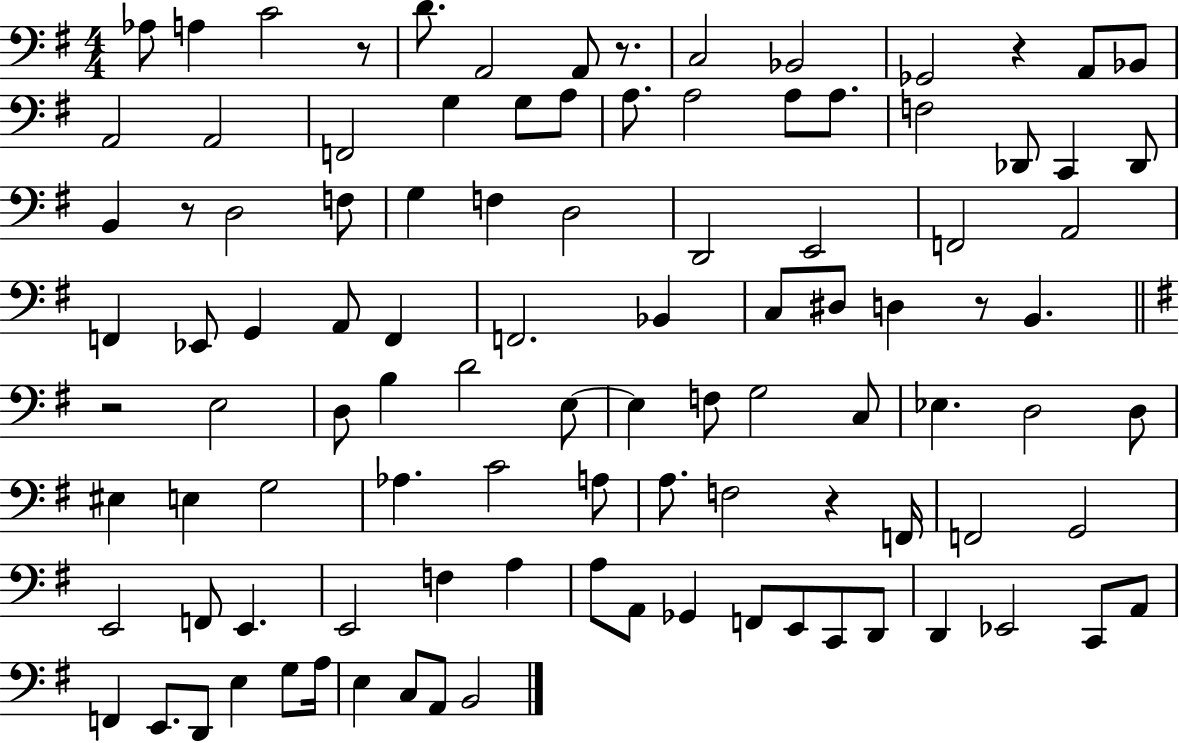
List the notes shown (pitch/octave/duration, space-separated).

Ab3/e A3/q C4/h R/e D4/e. A2/h A2/e R/e. C3/h Bb2/h Gb2/h R/q A2/e Bb2/e A2/h A2/h F2/h G3/q G3/e A3/e A3/e. A3/h A3/e A3/e. F3/h Db2/e C2/q Db2/e B2/q R/e D3/h F3/e G3/q F3/q D3/h D2/h E2/h F2/h A2/h F2/q Eb2/e G2/q A2/e F2/q F2/h. Bb2/q C3/e D#3/e D3/q R/e B2/q. R/h E3/h D3/e B3/q D4/h E3/e E3/q F3/e G3/h C3/e Eb3/q. D3/h D3/e E#3/q E3/q G3/h Ab3/q. C4/h A3/e A3/e. F3/h R/q F2/s F2/h G2/h E2/h F2/e E2/q. E2/h F3/q A3/q A3/e A2/e Gb2/q F2/e E2/e C2/e D2/e D2/q Eb2/h C2/e A2/e F2/q E2/e. D2/e E3/q G3/e A3/s E3/q C3/e A2/e B2/h